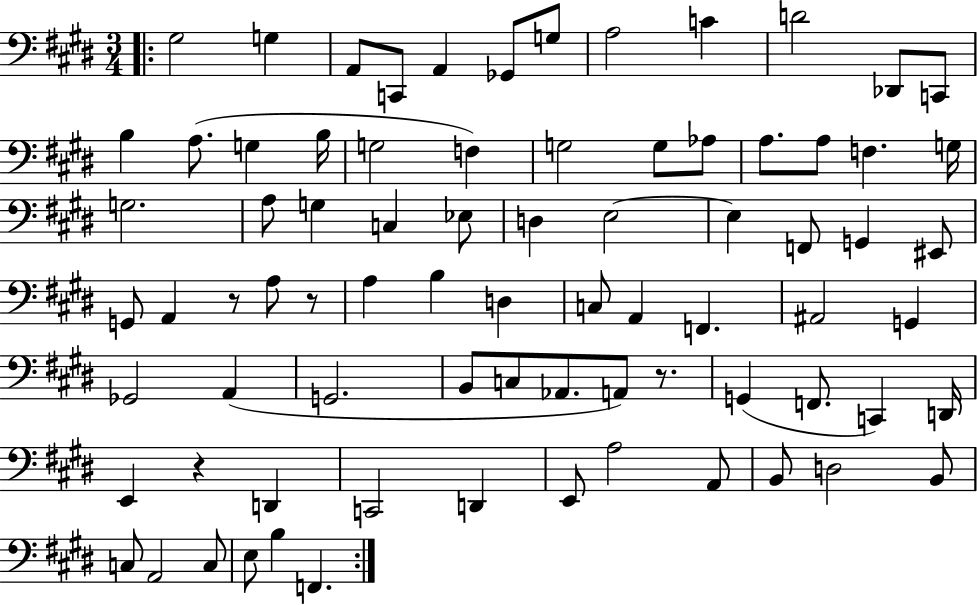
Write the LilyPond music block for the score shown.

{
  \clef bass
  \numericTimeSignature
  \time 3/4
  \key e \major
  \repeat volta 2 { \bar ".|:" gis2 g4 | a,8 c,8 a,4 ges,8 g8 | a2 c'4 | d'2 des,8 c,8 | \break b4 a8.( g4 b16 | g2 f4) | g2 g8 aes8 | a8. a8 f4. g16 | \break g2. | a8 g4 c4 ees8 | d4 e2~ | e4 f,8 g,4 eis,8 | \break g,8 a,4 r8 a8 r8 | a4 b4 d4 | c8 a,4 f,4. | ais,2 g,4 | \break ges,2 a,4( | g,2. | b,8 c8 aes,8. a,8) r8. | g,4( f,8. c,4) d,16 | \break e,4 r4 d,4 | c,2 d,4 | e,8 a2 a,8 | b,8 d2 b,8 | \break c8 a,2 c8 | e8 b4 f,4. | }
}